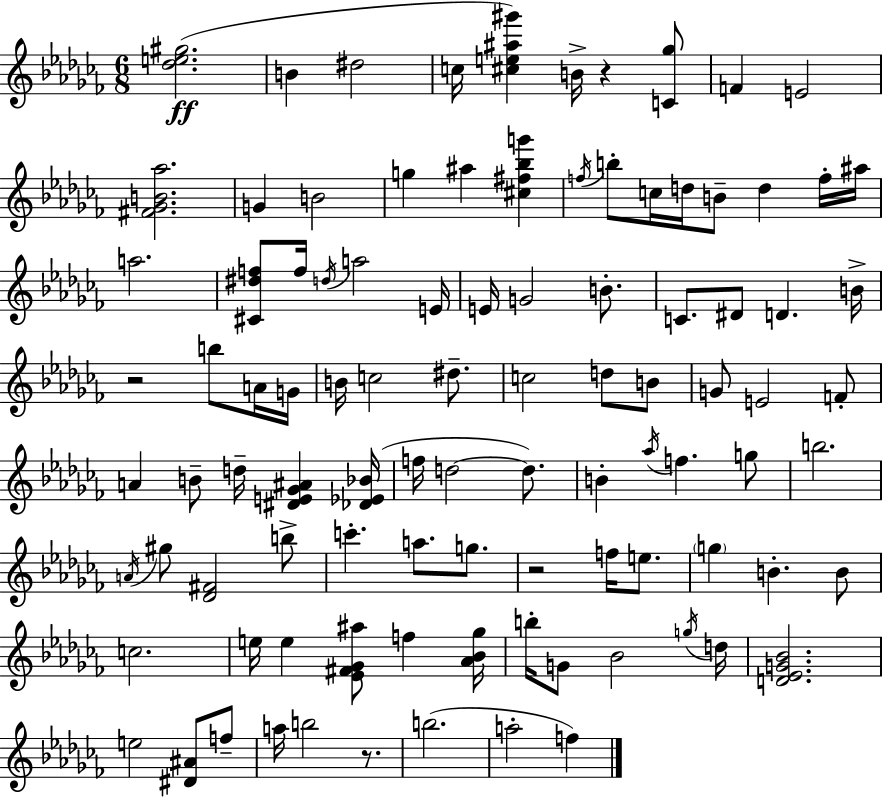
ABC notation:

X:1
T:
M:6/8
L:1/8
K:Abm
(!ff![d=e^g]6 | =B2 ^d4 | =c/2 [^c=e^a^g']2) !accent!=B/2 z2 [=C_g] | =F2 =E4 |
[^FG=Ba]6 | =G2 =B4 | =g2 ^a2 [^c^fb=g']2 | {/=f/2} .=b =c/2 =d/2 !tenuto!=B =d2 .=f/2 ^a/2 |
=a6 | [^C^d=f] =f/2 {/=d/2} =a4 =E/2 | =E/2 =G4 .=B3/2 | =C3/2 ^D =D3 !accent!=B/2 |
z4 =b =A/2 =G/2 | =B/2 =c4 !tenuto!^d3/2 | =c4 =d =B | =G =E4 .=F |
=A2 !tenuto!=B !tenuto!=d/2 [^D=EG^A]2 ([_D_E_B]/2 | =f/2 =d4- =d3/2) | .=B2 {/a/2} =f3 =g | =b6 |
{/=A/2} ^g [D^F]4 !accent!=b | .=c'3 =a3/2 =g3/2 | z4 =f/2 =e3/2 | =g2 .=B3 =B |
=c6 | =e/2 =e2 [_E^FG^a] =f2 [_ABg]/2 | .=b/2 =G _B4 {/=g/2} =d/2 | [=DE=GB]6 |
=e4 [^D^A] !tenuto!=f | =a/2 =b4 z3/2 | (=b6 | .=a4 =f2) |]